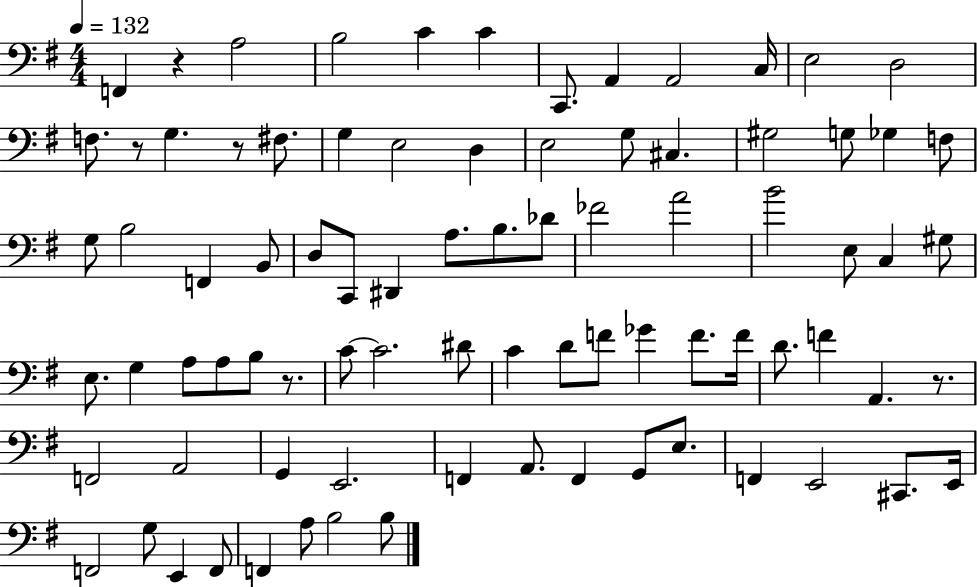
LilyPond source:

{
  \clef bass
  \numericTimeSignature
  \time 4/4
  \key g \major
  \tempo 4 = 132
  f,4 r4 a2 | b2 c'4 c'4 | c,8. a,4 a,2 c16 | e2 d2 | \break f8. r8 g4. r8 fis8. | g4 e2 d4 | e2 g8 cis4. | gis2 g8 ges4 f8 | \break g8 b2 f,4 b,8 | d8 c,8 dis,4 a8. b8. des'8 | fes'2 a'2 | b'2 e8 c4 gis8 | \break e8. g4 a8 a8 b8 r8. | c'8~ c'2. dis'8 | c'4 d'8 f'8 ges'4 f'8. f'16 | d'8. f'4 a,4. r8. | \break f,2 a,2 | g,4 e,2. | f,4 a,8. f,4 g,8 e8. | f,4 e,2 cis,8. e,16 | \break f,2 g8 e,4 f,8 | f,4 a8 b2 b8 | \bar "|."
}